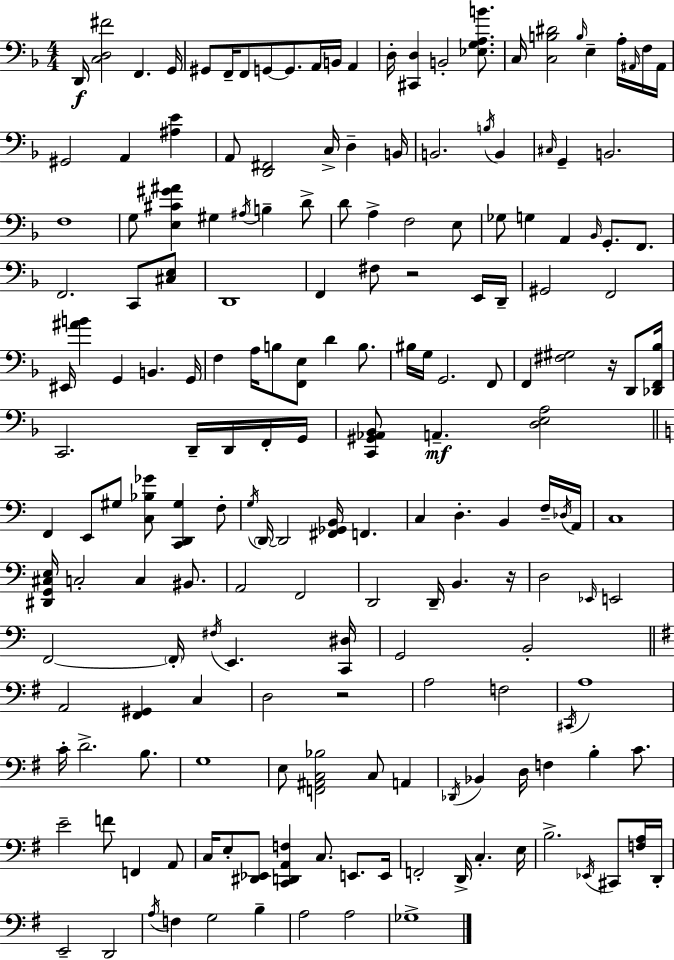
X:1
T:
M:4/4
L:1/8
K:F clef=bass
!f!D,,/2 [C,D,^F]4 =F,,3 G,,/2 | ^G,, !tenuto!F,,/2 F,, =G,,- =G,,3/2 A,,/2 =B,,/2 A,,2 | .D,/2 [^C,,D,]2 .=B,,4 [_E,G,A,=B]3/2 | C,/2 [C,=B,^D]4 {=B,/2} !tenuto!E,2 .A,/2 {^A,,/2} F,/2 ^A,,/2 |
^G,,4 A,,2 [^A,E]2 | A,, [D,,^F,,]4 !accent!C,/2 !tenuto!D,2 =B,,/2 | =B,,6 {/=B,/2} =B,,2 | {^C,/2} !tenuto!G,,2 =B,,6 |
F,8 | G, [E,^C^G^A]2 ^G,2 {/^A,/2} !tenuto!=B,2 !accent!D | D !accent!A,2 F,4 E, | _G, =G,2 A,,2 {B,,/2} .=G,,3/2 F,,3/2 |
F,,6 C,, [^C,E,] | D,,8 | F,,2 ^F, z4 E,,/2 !tenuto!D,,/2 | ^G,,4 F,,4 |
^E,,/2 [^A=B]2 G,,2 =B,,3 G,,/2 | F,2 A,/2 =B, [F,,E,] D2 =B,3/2 | ^B,/2 G,/2 G,,6 F,, | F,,2 [^F,^G,]4 z/2 D,, [_D,,=F,,B,]/2 |
C,,6 !tenuto!D,,/2 D,,/2 .F,,/2 G,,/2 | [C,,^G,,_A,,B,,] !mf!!tenuto!=A,,3 [D,E,=A,]4 ||
K:Am clef=bass
F,,2 E,, ^G, [C,_B,_G] [C,,D,,^G,]2 .F, | {/G,/2} D,,/2- D,,4 [^F,,_G,,B,,]/2 =F,,3 | C,2 .D,3 B,,2 !tenuto!F,/2 {/_D,/2} A,,/2 | C,8 |
[^D,,G,,^C,E,]/2 .=C,4 =C,2 ^B,,3/2 | A,,4 F,,4 | D,,4 !tenuto!D,,/2 B,,3 z/2 | D,4 {_E,,/2} =E,,4 |
F,,4- .F,,/2 {/^F,/2} E,,3 [C,,^D,]/2 | G,,4 .B,,4 ||
K:G clef=bass
A,,4 [F,,^G,,]2 C,2 | D,4 z4 | A,4 =F,4 | {/^C,,/2} A,8 |
.C/2 !accent!D6 B,3/2 | G,8 | E, [=F,,^A,,C,_B,]4 C, =A,,2 | {/_D,,/2} _B,,2 =D,/2 =F,2 .=B,2 C3/2 |
!tenuto!E4 =F =F,,2 A,, | C,/2 .E, [^D,,_E,,] [C,,=D,,A,,=F,]2 C,3/2 =E,,3/2 =E,,/2 | .=F,,4 !accent!D,,/2 .C,3 E,/2 | !accent!B,6 {/_E,,/2} ^C,, [=F,A,]/2 .D,,/2 |
!tenuto!E,,4 D,,4 | {/A,/2} =F,2 G,4 !tenuto!B,2 | A,4 A,4 | !accent!_G,8 |]